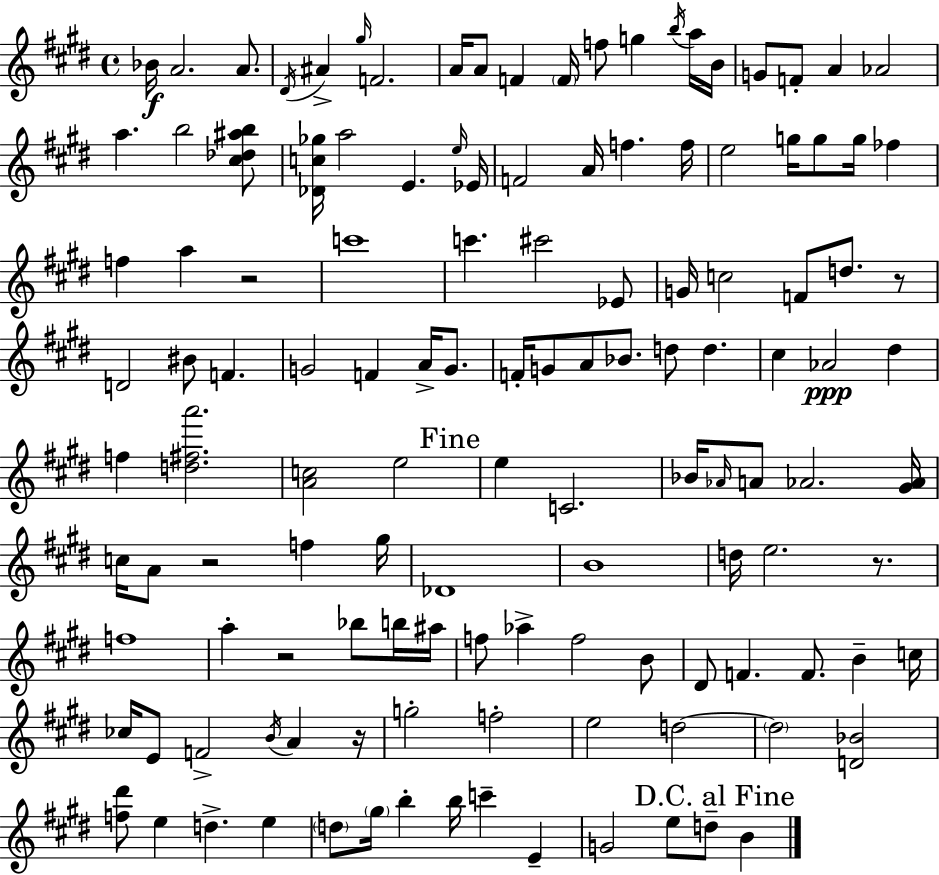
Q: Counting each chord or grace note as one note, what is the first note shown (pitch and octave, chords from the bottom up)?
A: Bb4